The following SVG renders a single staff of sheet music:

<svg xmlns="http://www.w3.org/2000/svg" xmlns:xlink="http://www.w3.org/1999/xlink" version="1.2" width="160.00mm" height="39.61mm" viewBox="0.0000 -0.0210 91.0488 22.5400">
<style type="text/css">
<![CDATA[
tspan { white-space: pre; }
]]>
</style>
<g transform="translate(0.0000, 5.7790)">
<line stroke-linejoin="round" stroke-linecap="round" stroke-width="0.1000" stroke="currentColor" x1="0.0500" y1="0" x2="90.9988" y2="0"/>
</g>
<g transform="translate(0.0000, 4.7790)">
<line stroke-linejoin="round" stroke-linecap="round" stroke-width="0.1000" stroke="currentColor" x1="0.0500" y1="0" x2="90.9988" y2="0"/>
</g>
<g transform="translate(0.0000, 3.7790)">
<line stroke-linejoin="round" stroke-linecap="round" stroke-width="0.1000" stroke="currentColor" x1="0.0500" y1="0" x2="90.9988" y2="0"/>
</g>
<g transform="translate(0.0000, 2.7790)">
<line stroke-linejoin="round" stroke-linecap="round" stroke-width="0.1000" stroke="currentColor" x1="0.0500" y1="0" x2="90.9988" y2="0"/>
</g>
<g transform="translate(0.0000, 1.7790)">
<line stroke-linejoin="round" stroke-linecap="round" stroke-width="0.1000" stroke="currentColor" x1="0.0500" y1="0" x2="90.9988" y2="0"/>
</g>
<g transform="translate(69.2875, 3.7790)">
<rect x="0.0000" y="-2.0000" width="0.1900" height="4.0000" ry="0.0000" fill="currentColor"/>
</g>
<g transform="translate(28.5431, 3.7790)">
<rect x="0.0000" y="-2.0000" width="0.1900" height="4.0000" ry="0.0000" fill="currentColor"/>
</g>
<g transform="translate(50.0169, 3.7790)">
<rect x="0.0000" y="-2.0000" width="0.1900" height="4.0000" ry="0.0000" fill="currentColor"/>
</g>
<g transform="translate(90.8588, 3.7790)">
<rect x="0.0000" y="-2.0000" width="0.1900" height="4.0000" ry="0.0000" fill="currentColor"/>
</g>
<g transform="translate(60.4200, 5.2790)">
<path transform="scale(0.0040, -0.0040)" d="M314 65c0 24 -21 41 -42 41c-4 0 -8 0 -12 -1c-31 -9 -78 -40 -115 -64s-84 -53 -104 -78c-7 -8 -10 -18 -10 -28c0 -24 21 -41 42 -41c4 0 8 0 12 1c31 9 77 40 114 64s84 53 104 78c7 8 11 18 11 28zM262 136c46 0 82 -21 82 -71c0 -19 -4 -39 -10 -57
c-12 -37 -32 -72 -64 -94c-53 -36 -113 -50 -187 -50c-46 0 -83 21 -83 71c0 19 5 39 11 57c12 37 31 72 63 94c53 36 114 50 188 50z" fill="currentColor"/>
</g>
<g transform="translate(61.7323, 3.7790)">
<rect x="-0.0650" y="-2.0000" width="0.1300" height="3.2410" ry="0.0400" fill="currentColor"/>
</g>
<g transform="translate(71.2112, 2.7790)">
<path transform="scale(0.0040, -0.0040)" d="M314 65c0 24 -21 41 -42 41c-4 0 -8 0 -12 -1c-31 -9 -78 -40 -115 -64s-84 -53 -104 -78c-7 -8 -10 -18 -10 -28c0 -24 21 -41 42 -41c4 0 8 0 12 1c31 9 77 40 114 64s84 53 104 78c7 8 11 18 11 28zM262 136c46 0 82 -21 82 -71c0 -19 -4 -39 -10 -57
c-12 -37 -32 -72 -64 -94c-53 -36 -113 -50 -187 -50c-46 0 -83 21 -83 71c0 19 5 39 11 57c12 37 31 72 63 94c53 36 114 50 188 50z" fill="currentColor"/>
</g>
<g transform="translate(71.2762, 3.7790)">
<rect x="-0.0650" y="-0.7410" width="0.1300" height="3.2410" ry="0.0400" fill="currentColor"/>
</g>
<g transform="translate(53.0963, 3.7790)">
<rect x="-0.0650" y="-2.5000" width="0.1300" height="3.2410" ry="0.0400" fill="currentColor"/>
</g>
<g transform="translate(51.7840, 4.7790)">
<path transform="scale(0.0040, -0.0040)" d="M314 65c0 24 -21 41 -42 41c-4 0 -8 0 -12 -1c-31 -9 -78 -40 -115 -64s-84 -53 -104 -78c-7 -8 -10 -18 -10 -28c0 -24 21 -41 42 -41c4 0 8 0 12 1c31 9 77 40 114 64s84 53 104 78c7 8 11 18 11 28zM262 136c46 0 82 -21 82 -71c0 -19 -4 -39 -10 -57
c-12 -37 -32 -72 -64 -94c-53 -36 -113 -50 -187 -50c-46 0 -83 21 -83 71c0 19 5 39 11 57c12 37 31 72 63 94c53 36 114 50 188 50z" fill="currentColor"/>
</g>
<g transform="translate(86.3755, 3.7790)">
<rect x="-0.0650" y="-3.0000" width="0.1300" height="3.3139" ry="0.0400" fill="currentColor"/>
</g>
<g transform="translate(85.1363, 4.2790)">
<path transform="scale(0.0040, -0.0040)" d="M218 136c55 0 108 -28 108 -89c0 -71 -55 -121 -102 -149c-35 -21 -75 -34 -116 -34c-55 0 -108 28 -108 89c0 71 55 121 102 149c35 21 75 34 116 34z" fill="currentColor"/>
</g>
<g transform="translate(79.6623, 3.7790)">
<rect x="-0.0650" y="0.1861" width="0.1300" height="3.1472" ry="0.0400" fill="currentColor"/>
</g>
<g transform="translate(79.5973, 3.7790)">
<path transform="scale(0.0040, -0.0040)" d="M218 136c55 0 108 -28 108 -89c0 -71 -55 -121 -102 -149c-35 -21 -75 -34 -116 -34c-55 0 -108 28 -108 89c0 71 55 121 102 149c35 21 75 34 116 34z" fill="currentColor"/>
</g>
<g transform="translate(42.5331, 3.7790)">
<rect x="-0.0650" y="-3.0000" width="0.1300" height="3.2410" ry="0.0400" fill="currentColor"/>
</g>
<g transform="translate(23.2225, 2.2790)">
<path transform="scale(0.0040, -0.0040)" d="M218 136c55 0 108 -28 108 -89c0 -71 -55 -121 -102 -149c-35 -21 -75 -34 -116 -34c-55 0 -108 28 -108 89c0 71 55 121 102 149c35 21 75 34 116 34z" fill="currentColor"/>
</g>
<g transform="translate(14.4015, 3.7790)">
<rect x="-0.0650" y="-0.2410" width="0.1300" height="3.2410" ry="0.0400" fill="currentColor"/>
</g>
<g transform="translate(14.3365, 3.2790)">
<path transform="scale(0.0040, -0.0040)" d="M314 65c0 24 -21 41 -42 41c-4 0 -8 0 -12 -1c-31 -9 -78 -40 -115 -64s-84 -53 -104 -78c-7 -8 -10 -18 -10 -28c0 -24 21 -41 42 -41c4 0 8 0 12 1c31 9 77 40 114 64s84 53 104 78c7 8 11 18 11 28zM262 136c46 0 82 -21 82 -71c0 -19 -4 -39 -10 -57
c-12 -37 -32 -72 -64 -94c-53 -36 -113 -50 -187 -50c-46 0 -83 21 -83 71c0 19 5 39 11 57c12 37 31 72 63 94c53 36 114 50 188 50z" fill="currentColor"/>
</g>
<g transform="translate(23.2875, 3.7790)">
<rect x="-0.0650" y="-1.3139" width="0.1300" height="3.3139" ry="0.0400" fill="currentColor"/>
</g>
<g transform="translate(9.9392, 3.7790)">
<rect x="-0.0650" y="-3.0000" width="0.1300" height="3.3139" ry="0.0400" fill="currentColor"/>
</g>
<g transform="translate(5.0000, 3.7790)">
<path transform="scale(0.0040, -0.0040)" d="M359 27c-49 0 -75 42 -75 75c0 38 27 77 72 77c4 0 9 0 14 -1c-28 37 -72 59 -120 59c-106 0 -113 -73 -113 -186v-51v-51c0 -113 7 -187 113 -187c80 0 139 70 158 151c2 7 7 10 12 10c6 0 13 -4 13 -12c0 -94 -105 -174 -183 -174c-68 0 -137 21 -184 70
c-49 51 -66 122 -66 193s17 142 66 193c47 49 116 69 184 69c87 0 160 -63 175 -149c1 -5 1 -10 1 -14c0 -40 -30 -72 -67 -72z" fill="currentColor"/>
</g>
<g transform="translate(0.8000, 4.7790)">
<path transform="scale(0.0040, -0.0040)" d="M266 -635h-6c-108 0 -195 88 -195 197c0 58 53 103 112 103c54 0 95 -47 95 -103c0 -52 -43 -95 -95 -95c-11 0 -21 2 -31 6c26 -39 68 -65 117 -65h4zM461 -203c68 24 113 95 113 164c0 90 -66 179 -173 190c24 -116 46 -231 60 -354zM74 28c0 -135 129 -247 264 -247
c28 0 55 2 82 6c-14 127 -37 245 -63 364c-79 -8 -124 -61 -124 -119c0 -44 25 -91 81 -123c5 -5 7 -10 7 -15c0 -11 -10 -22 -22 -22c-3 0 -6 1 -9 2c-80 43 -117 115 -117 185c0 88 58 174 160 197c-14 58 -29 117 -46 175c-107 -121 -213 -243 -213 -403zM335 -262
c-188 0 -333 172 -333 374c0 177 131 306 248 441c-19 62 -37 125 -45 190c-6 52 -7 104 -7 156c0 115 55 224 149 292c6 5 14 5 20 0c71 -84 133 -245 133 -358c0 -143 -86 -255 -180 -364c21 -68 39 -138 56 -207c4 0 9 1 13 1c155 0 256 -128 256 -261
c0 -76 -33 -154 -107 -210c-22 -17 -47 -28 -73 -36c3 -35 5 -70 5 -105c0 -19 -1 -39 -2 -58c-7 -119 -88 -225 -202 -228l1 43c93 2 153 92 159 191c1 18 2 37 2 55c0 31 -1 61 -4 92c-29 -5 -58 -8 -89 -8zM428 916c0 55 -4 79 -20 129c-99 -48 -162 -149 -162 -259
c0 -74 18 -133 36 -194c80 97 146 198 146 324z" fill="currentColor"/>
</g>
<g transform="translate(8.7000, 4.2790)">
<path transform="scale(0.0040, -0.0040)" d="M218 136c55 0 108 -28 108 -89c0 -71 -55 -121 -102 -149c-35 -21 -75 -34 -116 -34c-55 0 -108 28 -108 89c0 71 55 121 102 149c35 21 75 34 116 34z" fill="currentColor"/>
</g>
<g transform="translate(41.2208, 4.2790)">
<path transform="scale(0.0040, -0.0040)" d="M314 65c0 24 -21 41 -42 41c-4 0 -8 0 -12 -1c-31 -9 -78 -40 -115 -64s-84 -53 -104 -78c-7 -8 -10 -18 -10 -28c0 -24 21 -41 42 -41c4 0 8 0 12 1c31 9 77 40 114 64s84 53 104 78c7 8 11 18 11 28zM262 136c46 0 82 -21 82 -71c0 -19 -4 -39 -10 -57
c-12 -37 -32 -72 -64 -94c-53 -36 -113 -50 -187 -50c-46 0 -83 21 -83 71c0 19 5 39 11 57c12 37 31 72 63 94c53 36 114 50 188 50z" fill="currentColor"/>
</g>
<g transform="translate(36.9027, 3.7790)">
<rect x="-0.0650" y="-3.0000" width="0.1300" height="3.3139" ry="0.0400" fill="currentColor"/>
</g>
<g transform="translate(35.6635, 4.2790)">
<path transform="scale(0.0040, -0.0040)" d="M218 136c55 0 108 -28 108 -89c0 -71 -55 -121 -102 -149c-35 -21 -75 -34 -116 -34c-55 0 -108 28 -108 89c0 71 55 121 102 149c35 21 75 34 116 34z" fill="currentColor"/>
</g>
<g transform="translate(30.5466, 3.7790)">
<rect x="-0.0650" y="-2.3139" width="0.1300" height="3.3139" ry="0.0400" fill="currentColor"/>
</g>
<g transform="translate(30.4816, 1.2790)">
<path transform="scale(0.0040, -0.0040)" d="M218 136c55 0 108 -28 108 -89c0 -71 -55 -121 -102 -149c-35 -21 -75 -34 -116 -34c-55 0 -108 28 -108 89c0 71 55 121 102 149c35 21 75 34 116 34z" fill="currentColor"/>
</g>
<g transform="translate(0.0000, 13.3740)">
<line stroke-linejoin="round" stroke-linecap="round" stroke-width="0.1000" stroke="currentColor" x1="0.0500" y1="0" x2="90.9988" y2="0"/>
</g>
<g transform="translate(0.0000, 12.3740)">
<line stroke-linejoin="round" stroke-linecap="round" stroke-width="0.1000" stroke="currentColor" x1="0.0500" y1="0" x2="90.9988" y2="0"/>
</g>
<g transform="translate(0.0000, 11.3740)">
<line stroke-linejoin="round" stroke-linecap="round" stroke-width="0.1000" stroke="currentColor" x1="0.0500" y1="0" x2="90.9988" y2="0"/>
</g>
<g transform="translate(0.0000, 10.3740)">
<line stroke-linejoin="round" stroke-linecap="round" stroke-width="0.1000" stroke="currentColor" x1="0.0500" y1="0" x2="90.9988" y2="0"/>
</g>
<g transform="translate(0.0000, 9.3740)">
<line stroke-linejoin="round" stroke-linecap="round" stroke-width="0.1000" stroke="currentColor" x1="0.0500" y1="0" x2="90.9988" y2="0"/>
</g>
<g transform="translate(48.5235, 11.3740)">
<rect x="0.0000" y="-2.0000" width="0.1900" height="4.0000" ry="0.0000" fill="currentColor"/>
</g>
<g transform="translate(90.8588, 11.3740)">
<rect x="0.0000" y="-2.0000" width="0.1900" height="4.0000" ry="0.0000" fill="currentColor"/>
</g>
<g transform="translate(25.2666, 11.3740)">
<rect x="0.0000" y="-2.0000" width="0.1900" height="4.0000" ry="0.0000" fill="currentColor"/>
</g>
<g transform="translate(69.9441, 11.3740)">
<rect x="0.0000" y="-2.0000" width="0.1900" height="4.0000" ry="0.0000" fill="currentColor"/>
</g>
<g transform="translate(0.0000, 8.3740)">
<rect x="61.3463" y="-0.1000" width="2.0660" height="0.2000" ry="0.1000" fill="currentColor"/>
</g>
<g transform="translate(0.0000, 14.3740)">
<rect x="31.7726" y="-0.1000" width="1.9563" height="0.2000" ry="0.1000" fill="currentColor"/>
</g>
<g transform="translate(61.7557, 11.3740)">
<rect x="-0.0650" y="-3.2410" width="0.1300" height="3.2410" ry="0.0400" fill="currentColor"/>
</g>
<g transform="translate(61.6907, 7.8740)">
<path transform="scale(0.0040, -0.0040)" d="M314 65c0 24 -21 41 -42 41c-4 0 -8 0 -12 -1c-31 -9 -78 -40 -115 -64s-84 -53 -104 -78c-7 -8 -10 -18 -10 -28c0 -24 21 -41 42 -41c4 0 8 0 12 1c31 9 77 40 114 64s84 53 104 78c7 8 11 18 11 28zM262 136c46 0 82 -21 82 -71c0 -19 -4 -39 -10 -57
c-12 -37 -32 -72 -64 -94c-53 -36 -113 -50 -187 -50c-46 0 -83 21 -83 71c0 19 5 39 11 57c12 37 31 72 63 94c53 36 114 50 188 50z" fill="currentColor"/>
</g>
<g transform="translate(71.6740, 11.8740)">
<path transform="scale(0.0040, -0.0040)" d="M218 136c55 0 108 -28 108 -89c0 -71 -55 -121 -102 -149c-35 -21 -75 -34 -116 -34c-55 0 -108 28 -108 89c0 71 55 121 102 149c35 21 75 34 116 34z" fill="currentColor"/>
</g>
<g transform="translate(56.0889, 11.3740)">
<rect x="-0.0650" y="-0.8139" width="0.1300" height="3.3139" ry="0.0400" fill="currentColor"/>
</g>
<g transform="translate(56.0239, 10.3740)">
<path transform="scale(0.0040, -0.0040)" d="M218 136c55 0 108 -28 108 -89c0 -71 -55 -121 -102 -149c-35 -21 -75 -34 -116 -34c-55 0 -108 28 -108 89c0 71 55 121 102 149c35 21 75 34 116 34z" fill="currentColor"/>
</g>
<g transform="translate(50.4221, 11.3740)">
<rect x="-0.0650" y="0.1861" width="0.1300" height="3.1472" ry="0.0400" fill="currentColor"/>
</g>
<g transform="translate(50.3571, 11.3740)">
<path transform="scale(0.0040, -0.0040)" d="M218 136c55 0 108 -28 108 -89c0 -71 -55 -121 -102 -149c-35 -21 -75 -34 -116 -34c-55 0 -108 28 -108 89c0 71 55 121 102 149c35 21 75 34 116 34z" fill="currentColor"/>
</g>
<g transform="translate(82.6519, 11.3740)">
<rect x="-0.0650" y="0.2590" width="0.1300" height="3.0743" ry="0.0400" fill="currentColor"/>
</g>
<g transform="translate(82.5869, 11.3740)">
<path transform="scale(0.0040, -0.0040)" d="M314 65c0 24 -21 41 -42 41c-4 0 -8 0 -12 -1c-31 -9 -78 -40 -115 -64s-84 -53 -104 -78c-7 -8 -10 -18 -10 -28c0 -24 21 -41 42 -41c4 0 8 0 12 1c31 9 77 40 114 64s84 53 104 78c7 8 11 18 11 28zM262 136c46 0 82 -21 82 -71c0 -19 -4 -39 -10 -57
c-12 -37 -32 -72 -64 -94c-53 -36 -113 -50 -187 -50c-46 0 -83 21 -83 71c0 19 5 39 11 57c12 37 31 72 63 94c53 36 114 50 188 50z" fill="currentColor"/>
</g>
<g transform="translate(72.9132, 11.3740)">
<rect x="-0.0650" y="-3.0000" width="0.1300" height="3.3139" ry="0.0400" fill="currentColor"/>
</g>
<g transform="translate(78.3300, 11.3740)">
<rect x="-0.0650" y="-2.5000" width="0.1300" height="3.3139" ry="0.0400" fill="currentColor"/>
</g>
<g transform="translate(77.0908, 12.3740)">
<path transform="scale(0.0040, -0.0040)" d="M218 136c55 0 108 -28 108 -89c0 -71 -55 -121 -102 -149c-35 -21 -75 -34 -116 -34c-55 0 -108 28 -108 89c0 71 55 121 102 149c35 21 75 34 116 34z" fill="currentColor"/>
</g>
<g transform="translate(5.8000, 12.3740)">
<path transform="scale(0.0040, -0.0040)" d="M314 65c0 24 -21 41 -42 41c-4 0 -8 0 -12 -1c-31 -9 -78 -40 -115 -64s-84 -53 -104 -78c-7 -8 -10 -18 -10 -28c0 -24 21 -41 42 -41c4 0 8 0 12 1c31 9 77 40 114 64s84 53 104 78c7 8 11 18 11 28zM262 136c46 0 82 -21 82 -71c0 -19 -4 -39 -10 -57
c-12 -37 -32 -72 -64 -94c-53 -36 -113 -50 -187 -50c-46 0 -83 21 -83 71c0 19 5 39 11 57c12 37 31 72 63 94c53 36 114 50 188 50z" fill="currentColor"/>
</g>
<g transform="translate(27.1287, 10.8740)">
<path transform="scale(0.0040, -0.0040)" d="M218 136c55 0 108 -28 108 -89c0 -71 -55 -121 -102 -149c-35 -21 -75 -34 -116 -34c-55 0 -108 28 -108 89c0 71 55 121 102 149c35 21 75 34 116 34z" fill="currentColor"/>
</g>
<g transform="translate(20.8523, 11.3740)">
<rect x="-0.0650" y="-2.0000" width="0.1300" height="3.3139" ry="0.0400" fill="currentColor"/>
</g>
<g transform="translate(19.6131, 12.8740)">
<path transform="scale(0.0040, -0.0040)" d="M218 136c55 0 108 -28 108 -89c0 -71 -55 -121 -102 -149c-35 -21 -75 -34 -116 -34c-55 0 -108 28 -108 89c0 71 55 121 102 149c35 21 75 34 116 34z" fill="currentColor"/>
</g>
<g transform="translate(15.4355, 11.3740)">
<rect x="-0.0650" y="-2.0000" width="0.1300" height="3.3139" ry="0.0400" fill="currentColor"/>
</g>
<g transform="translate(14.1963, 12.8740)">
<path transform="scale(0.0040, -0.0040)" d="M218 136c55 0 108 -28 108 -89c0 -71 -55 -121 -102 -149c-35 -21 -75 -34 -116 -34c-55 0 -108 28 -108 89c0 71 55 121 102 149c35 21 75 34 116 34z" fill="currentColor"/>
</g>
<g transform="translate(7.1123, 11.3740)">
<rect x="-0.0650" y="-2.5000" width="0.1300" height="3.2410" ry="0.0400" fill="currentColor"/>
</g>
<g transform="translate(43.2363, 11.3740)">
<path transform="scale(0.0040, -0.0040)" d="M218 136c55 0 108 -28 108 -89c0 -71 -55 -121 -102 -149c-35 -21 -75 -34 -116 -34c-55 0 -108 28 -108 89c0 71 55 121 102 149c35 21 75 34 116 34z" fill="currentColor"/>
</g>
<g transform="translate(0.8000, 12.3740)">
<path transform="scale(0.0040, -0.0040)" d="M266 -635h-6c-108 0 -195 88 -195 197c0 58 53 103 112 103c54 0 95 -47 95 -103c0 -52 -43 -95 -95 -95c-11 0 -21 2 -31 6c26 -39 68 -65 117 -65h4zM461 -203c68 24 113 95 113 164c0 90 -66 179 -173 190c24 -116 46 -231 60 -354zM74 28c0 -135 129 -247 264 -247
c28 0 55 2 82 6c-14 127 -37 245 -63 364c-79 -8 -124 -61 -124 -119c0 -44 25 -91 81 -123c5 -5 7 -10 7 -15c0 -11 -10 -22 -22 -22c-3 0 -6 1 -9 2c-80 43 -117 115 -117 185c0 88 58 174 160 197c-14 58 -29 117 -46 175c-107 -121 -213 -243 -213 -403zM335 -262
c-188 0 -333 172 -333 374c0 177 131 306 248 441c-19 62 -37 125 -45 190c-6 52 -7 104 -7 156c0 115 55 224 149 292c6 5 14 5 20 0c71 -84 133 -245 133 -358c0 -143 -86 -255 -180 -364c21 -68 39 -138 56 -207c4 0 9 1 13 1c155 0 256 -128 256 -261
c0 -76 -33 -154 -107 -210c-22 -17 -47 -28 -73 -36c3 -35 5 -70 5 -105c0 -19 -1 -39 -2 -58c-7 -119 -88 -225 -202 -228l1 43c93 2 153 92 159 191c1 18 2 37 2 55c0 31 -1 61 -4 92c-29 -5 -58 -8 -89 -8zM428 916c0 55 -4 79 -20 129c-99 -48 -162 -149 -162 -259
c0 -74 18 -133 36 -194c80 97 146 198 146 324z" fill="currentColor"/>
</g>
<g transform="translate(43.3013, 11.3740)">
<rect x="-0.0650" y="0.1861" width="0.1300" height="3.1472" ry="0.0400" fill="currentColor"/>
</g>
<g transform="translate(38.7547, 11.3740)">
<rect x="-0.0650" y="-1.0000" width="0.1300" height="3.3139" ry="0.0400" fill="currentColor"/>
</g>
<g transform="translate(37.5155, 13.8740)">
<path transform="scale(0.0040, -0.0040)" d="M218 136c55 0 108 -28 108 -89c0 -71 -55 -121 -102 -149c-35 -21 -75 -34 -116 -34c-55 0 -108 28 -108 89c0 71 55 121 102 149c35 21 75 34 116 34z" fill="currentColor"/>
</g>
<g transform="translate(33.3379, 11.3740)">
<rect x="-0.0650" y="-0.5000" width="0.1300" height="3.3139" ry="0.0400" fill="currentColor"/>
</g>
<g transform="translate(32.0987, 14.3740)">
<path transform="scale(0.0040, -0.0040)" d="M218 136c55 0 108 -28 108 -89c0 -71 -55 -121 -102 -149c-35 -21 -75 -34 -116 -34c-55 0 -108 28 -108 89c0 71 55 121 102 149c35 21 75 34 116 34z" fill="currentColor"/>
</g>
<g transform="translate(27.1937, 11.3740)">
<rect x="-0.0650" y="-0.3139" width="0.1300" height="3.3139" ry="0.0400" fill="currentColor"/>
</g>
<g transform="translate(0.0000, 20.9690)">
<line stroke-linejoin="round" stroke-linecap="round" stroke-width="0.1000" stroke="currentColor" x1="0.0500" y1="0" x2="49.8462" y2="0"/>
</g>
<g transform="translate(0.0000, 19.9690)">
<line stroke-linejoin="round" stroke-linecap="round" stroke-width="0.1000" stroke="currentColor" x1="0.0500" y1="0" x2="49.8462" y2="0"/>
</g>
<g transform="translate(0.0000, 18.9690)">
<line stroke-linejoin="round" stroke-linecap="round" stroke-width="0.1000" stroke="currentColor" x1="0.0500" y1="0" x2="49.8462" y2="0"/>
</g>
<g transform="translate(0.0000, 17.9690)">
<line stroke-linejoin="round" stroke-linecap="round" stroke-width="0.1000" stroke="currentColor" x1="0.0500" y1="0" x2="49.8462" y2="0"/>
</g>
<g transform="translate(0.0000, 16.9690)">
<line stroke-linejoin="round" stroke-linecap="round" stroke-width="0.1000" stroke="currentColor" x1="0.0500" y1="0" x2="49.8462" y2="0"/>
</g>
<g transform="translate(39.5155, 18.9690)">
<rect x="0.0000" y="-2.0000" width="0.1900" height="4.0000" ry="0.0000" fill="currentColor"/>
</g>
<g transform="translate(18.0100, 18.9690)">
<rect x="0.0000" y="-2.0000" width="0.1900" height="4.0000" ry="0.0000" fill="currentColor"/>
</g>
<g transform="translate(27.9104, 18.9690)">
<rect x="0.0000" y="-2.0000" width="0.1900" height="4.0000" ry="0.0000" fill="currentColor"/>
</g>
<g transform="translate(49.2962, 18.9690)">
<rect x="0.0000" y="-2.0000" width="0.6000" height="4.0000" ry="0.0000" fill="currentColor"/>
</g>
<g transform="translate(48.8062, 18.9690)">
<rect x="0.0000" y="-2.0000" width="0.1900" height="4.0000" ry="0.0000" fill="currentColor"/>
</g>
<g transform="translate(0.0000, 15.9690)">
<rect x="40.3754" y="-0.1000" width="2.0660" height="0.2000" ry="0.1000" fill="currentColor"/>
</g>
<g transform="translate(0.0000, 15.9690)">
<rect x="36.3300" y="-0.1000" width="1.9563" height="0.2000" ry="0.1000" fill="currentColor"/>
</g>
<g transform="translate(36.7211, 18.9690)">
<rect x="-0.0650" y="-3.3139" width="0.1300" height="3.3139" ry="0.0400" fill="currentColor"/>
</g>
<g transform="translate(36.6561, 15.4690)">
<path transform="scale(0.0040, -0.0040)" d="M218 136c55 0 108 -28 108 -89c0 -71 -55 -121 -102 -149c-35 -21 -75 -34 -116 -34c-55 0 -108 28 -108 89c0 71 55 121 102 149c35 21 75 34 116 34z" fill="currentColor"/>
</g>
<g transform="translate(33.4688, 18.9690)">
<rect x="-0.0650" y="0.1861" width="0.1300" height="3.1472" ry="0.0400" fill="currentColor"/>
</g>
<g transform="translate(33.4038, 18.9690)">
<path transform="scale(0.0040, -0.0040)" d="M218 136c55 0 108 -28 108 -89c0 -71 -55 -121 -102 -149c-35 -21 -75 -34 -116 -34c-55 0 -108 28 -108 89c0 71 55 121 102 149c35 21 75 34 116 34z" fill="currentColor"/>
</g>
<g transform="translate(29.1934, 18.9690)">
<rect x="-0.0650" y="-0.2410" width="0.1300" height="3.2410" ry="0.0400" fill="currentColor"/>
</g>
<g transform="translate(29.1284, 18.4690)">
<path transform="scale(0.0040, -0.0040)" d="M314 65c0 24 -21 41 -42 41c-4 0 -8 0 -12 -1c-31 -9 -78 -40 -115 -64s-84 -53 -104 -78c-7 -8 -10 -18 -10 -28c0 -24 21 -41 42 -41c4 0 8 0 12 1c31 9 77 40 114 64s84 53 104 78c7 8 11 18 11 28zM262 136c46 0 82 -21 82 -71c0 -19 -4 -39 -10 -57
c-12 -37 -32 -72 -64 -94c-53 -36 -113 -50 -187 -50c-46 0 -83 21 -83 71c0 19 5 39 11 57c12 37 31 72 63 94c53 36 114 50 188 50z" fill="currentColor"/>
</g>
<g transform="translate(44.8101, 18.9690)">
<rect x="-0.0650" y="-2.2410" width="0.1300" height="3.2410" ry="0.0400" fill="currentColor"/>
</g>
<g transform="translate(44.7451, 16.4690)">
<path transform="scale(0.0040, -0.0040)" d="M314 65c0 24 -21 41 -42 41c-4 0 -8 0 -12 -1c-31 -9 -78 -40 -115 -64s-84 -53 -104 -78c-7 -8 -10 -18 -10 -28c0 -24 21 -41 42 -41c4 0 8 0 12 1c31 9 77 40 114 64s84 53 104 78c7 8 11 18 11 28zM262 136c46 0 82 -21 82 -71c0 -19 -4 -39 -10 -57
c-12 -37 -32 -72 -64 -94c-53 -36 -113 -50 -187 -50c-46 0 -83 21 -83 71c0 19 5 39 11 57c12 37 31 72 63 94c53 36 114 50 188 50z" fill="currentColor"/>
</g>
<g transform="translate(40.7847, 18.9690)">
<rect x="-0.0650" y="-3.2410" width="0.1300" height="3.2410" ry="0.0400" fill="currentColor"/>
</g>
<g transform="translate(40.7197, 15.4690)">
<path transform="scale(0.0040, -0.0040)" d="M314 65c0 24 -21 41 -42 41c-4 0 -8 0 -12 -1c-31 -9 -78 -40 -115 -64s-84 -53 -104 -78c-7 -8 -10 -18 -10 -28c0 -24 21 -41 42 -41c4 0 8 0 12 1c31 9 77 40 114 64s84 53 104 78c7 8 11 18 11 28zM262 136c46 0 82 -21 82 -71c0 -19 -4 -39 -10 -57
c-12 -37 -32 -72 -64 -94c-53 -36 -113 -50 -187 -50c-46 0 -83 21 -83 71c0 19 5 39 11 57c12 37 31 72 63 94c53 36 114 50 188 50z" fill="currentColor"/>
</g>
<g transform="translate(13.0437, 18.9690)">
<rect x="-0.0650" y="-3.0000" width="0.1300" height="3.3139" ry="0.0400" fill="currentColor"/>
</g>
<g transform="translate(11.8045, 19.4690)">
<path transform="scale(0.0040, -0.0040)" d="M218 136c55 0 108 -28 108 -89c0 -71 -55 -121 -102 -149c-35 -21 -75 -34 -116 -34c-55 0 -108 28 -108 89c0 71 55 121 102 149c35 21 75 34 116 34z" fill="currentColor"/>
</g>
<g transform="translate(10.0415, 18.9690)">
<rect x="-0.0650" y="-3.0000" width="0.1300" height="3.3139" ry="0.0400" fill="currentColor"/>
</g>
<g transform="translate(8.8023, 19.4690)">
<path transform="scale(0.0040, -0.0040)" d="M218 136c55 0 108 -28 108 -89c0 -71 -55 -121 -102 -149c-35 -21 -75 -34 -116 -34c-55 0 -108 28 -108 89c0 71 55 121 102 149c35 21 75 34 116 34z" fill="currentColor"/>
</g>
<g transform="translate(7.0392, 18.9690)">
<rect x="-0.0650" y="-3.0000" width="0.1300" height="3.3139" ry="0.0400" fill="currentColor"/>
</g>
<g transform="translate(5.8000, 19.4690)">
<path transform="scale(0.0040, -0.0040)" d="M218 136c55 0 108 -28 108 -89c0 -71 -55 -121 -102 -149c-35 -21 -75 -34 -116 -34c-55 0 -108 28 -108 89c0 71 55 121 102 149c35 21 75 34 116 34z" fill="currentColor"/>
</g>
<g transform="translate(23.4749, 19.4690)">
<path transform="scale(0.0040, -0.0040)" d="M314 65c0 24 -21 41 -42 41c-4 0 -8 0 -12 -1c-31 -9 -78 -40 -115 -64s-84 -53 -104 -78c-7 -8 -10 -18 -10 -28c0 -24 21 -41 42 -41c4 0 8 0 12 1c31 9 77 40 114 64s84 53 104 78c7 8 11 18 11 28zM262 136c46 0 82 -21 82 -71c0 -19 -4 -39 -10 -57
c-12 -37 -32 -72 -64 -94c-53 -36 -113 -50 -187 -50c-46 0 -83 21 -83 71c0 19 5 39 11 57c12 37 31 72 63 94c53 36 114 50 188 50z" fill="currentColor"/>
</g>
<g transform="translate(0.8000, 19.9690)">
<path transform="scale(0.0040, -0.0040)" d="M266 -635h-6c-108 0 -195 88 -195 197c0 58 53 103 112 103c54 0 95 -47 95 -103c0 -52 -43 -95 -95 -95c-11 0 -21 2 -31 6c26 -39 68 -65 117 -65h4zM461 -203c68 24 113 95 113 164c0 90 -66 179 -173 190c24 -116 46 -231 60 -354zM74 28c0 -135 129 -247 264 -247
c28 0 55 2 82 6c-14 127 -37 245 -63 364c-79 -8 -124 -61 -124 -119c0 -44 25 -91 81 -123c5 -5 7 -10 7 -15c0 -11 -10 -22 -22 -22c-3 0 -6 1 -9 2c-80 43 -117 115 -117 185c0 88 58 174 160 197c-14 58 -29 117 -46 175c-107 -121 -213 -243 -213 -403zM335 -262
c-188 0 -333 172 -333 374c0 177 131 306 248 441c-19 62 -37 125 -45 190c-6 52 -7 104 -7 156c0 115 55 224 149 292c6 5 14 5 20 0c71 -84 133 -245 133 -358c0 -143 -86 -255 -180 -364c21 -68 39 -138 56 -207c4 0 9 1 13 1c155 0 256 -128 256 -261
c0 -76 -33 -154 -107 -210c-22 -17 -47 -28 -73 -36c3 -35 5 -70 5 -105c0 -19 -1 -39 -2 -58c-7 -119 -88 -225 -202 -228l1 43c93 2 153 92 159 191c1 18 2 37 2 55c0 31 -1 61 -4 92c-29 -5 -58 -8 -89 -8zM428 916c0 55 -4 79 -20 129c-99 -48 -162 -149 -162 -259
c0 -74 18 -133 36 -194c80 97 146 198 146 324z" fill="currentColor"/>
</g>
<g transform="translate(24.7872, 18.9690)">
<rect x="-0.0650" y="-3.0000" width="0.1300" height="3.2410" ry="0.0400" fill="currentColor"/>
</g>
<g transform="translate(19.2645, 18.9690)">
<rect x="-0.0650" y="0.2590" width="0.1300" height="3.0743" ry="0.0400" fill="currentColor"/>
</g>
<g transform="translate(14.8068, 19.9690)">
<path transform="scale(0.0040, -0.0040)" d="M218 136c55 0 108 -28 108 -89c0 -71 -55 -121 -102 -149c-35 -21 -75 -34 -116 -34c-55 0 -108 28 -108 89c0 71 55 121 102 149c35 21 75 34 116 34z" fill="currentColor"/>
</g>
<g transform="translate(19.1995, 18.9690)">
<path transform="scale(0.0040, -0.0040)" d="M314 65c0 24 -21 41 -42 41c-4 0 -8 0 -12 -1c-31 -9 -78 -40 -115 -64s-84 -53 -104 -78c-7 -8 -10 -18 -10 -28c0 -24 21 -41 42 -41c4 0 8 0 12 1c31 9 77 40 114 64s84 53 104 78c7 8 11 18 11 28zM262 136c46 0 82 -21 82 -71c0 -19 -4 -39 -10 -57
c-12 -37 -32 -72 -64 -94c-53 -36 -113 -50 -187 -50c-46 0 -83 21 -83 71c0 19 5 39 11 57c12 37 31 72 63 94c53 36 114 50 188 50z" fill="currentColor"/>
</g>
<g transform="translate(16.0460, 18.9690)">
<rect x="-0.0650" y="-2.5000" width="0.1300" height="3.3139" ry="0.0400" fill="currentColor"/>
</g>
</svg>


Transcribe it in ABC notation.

X:1
T:
M:C
L:1/8
K:C
A2 c4 e2 | g2 A2 A4 | G4 F4 | d4 B2 A2 |
G4 F2 F2 | c2 C2 D2 B2 | B2 d2 b4 | A2 G2 B4 |
A2 A2 A2 G2 | B4 A4 | c4 B2 b2 | b4 g4 |]